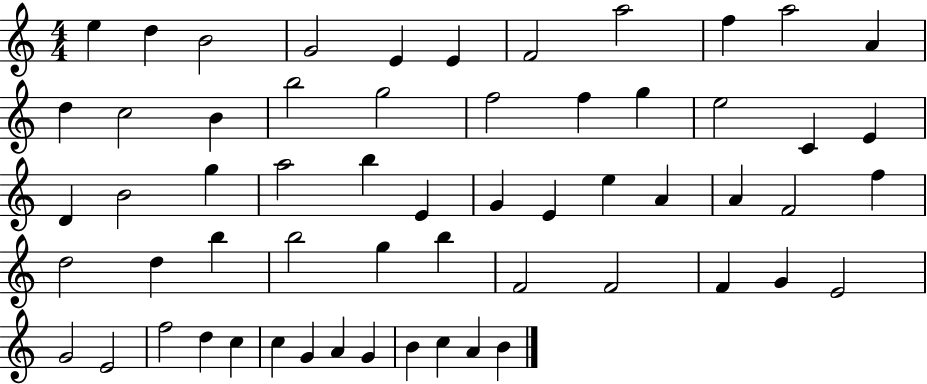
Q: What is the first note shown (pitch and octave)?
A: E5